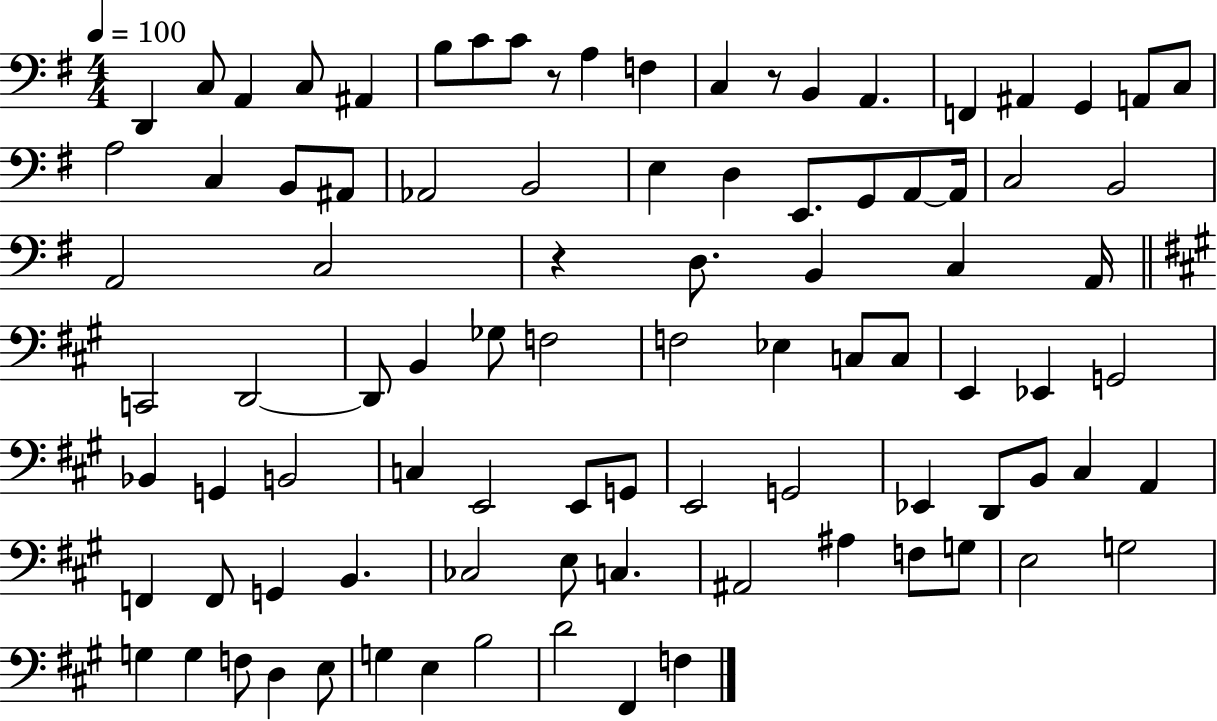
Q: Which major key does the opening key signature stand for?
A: G major